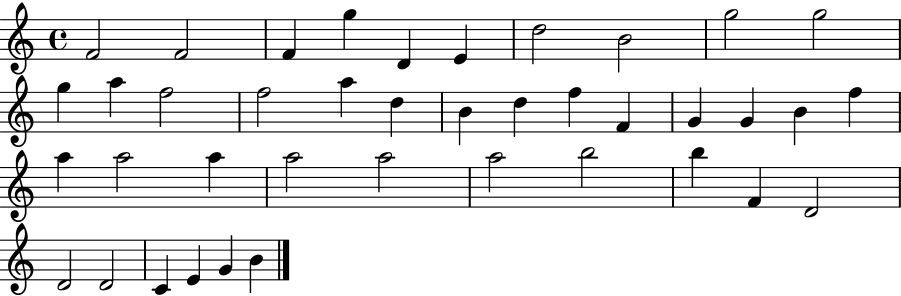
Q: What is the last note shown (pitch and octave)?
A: B4